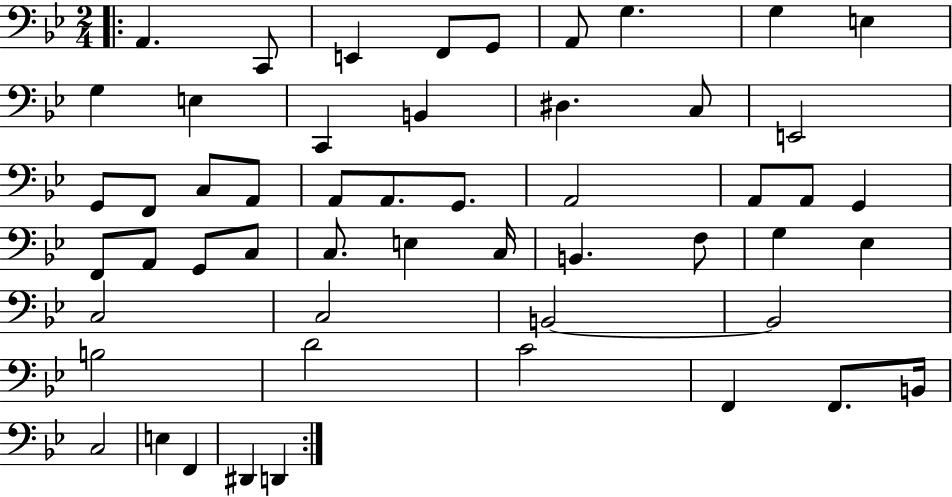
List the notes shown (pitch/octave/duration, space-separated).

A2/q. C2/e E2/q F2/e G2/e A2/e G3/q. G3/q E3/q G3/q E3/q C2/q B2/q D#3/q. C3/e E2/h G2/e F2/e C3/e A2/e A2/e A2/e. G2/e. A2/h A2/e A2/e G2/q F2/e A2/e G2/e C3/e C3/e. E3/q C3/s B2/q. F3/e G3/q Eb3/q C3/h C3/h B2/h B2/h B3/h D4/h C4/h F2/q F2/e. B2/s C3/h E3/q F2/q D#2/q D2/q